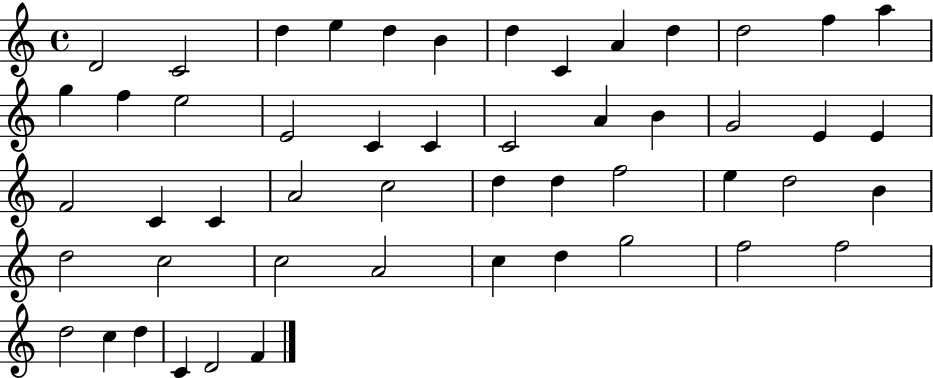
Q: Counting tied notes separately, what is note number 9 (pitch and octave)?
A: A4